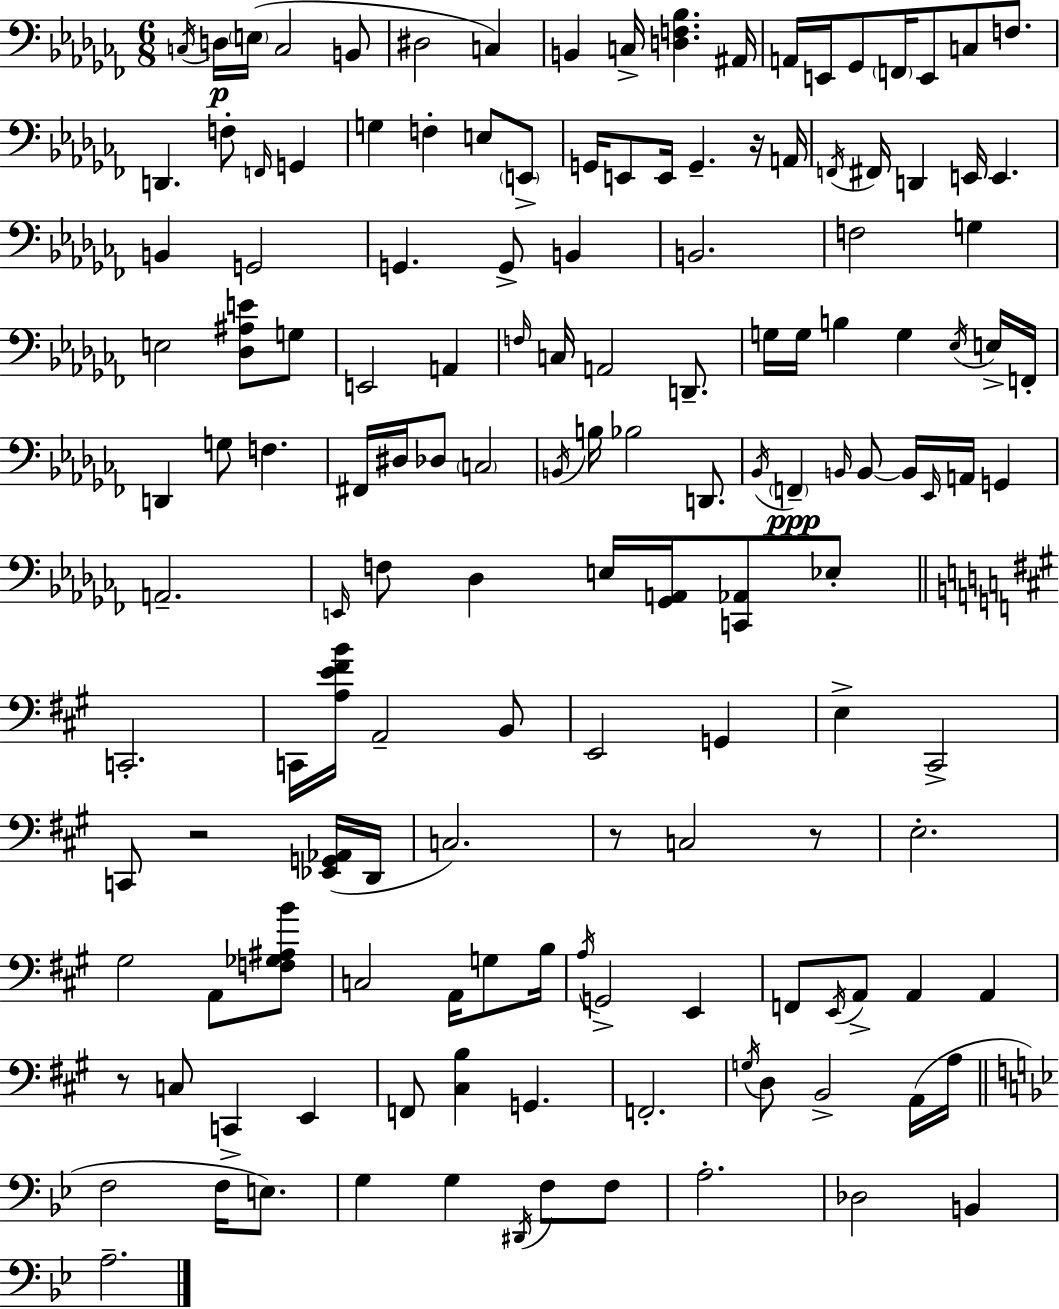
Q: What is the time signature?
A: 6/8